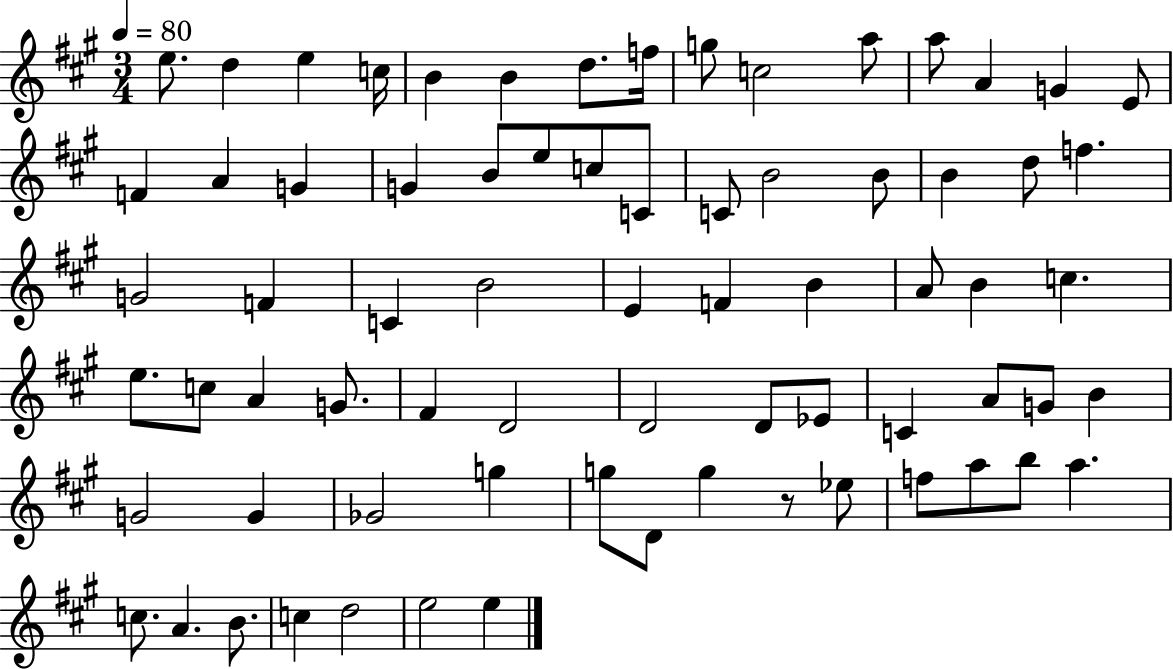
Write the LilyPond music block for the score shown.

{
  \clef treble
  \numericTimeSignature
  \time 3/4
  \key a \major
  \tempo 4 = 80
  e''8. d''4 e''4 c''16 | b'4 b'4 d''8. f''16 | g''8 c''2 a''8 | a''8 a'4 g'4 e'8 | \break f'4 a'4 g'4 | g'4 b'8 e''8 c''8 c'8 | c'8 b'2 b'8 | b'4 d''8 f''4. | \break g'2 f'4 | c'4 b'2 | e'4 f'4 b'4 | a'8 b'4 c''4. | \break e''8. c''8 a'4 g'8. | fis'4 d'2 | d'2 d'8 ees'8 | c'4 a'8 g'8 b'4 | \break g'2 g'4 | ges'2 g''4 | g''8 d'8 g''4 r8 ees''8 | f''8 a''8 b''8 a''4. | \break c''8. a'4. b'8. | c''4 d''2 | e''2 e''4 | \bar "|."
}